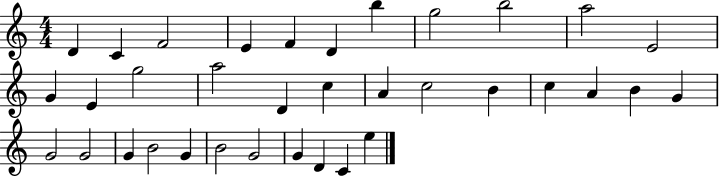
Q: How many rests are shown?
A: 0